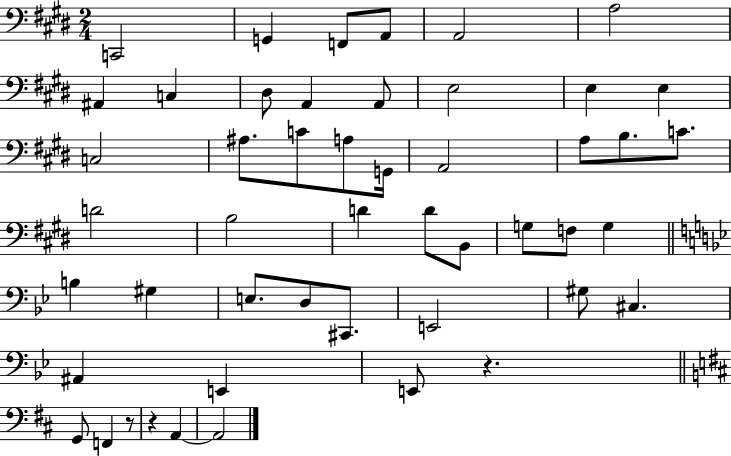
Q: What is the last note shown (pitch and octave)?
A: A2